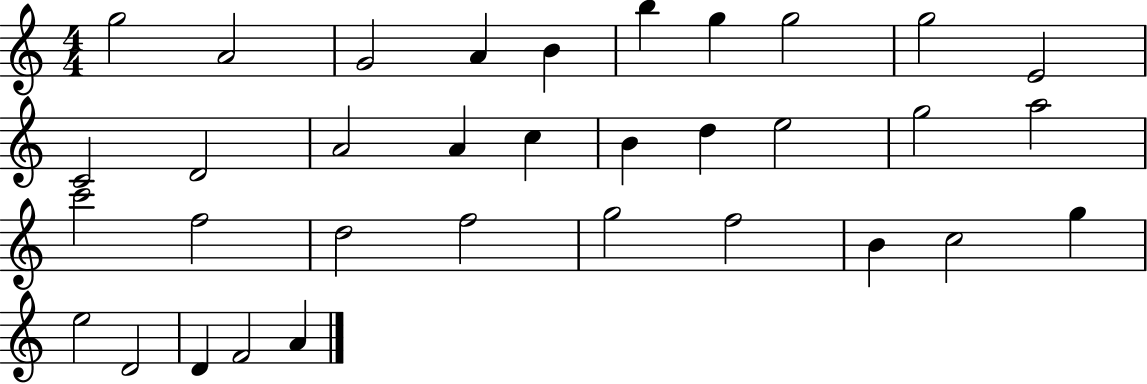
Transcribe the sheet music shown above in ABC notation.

X:1
T:
M:4/4
L:1/8
K:C
g4 A4 | G4 A2 B2 | b2 g2 g4 | g4 E4 |
C4 D4 | A4 A2 c2 | B2 d2 e4 | g4 a4 |
c'4 f4 | d4 f4 | g4 f4 | B2 c4 g2 |
e4 D4 | D2 F4 A2 |]